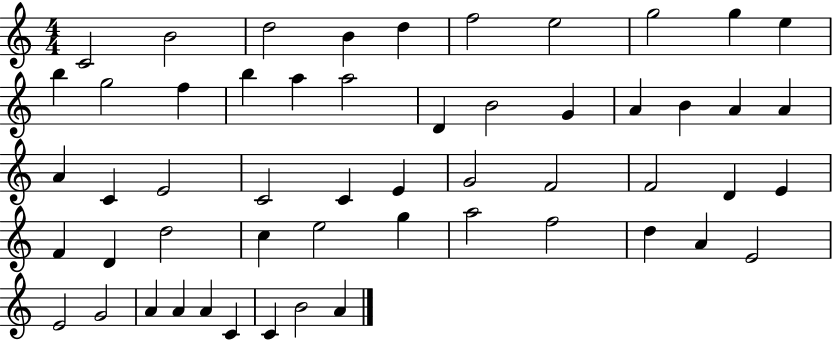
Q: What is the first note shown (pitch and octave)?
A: C4